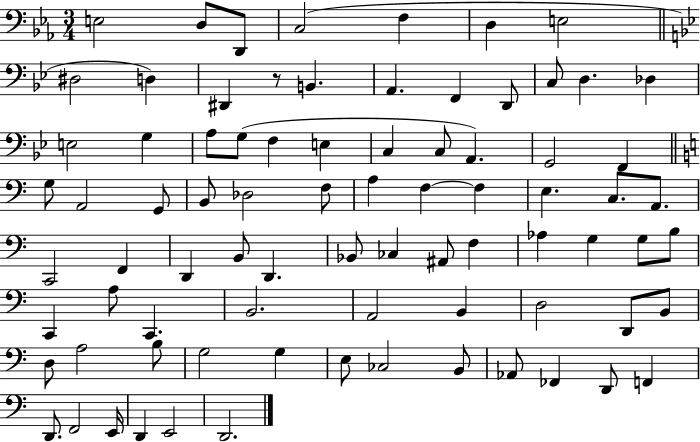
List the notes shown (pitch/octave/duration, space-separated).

E3/h D3/e D2/e C3/h F3/q D3/q E3/h D#3/h D3/q D#2/q R/e B2/q. A2/q. F2/q D2/e C3/e D3/q. Db3/q E3/h G3/q A3/e G3/e F3/q E3/q C3/q C3/e A2/q. G2/h F2/q G3/e A2/h G2/e B2/e Db3/h F3/e A3/q F3/q F3/q E3/q. C3/e. A2/e. C2/h F2/q D2/q B2/e D2/q. Bb2/e Cb3/q A#2/e F3/q Ab3/q G3/q G3/e B3/e C2/q A3/e C2/q. B2/h. A2/h B2/q D3/h D2/e B2/e D3/e A3/h B3/e G3/h G3/q E3/e Cb3/h B2/e Ab2/e Fb2/q D2/e F2/q D2/e. F2/h E2/s D2/q E2/h D2/h.